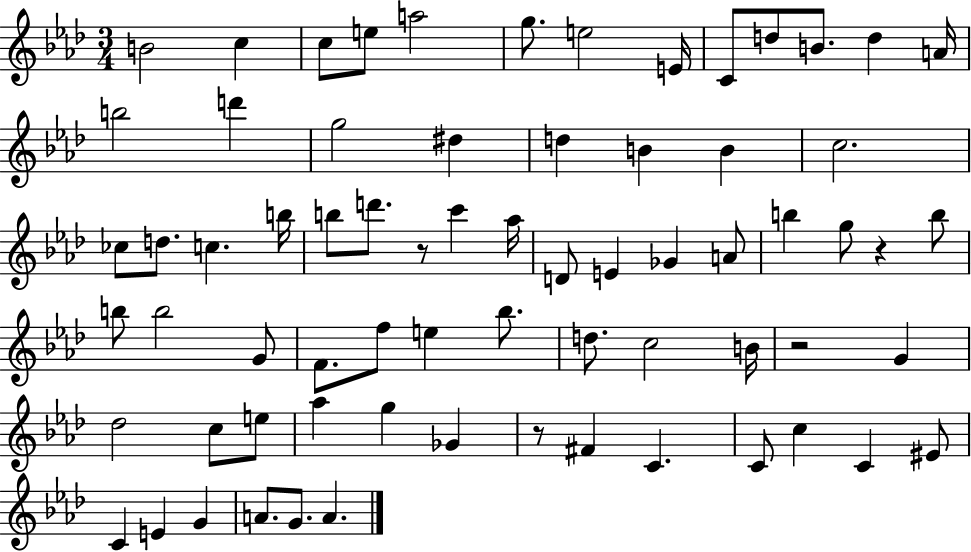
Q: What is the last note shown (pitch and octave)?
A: A4